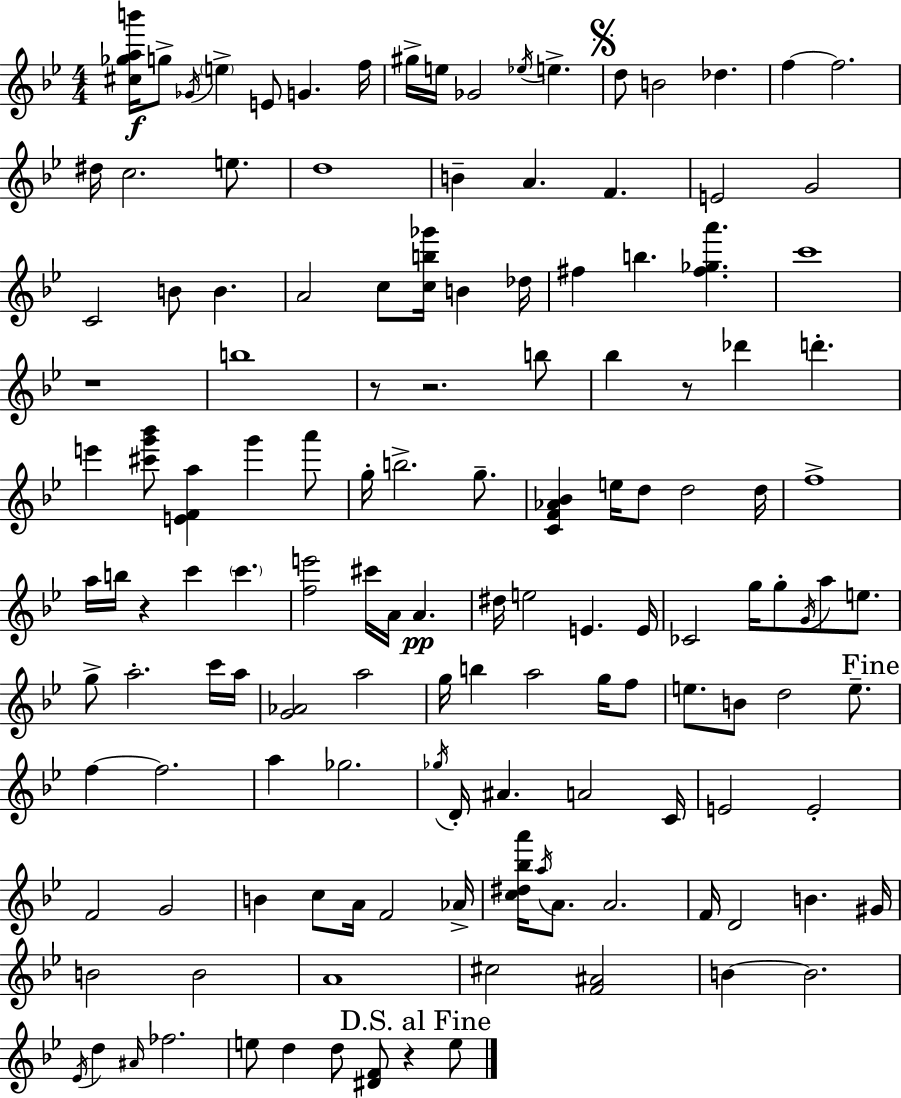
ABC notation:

X:1
T:
M:4/4
L:1/8
K:Bb
!f![^c_ga=b']/2 !accent!=g {/_G/2} !accent!=e2 =E =G3 f/2 | !accent!^g/2 =e/2 _G4 {/_e/2} !accent!=e3 !segno!| d =B4 _d3 | f2- f6 |
^d/2 c6 =e3/2 | d8 | !tenuto!=B2 A3 F3 | =E4 G4 |
C4 =B =B3 | A4 c [c=b_g']/2 =B2 _d/2 | ^f2 =b3 [^f_ga']3 | c'8 |
z8 | =b8 | z z6 =b | b2 z _d'2 .=d'3 |
=e'2 [^c'g'b'] [=EFa]2 g'2 a' | .g/2 !accent!=b6 !tenuto!g3/2 | [CF_AB]2 =e/2 d d4 d/2 | !accent!f8 |
a/2 =b/2 z2 c'2 c'3 | [f=e']4 ^c'/2 A/2 !pp!A3 | ^d/2 =e4 =E3 =E/2 | _C4 g/2 .g {/G/2} a =e3/2 |
!accent!g .a6 c'/2 a/2 | [G_A]4 =a4 | g/2 =b2 a4 g/2 f | =e3/2 =B d4 !tenuto!=e3/2 "^Fine"|
f2- f6 | a2 _g6 | {/_g/2} .D/2 ^A3 =A4 C/2 | =E4 .=E4 |
F4 G4 | =B2 c A/2 F4 !accent!_A/2 | [c^dba']/2 {/a/2} A3/2 A6 | F/2 D4 =B3 ^G/2 |
=B4 =B4 | A8 | ^c4 [F^A]4 | =B2- =B6 |
{/E/2} d2 {^A/2} _f6 | =e d2 d [^DF] z2 =e "^D.S. al Fine"|]